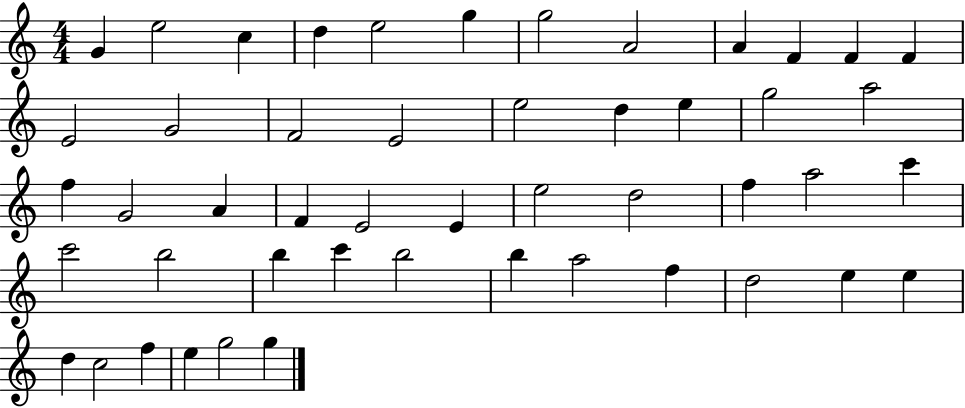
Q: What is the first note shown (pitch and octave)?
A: G4